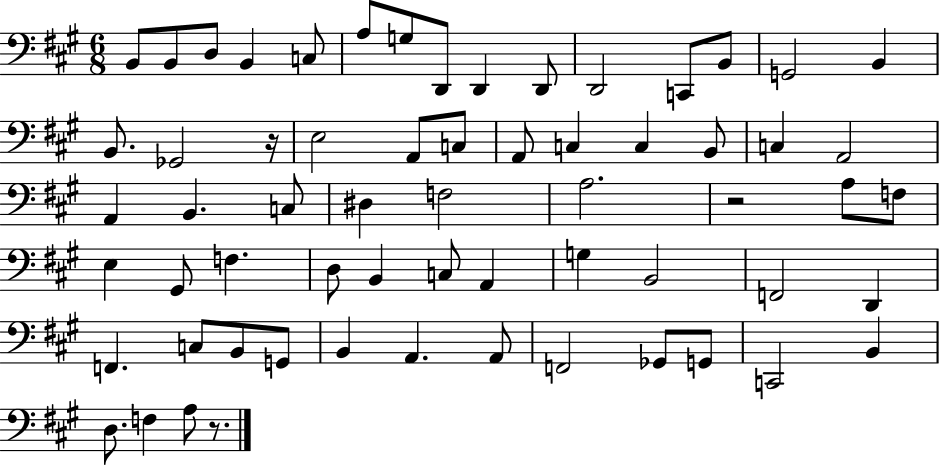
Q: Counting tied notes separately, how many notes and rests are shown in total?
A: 63